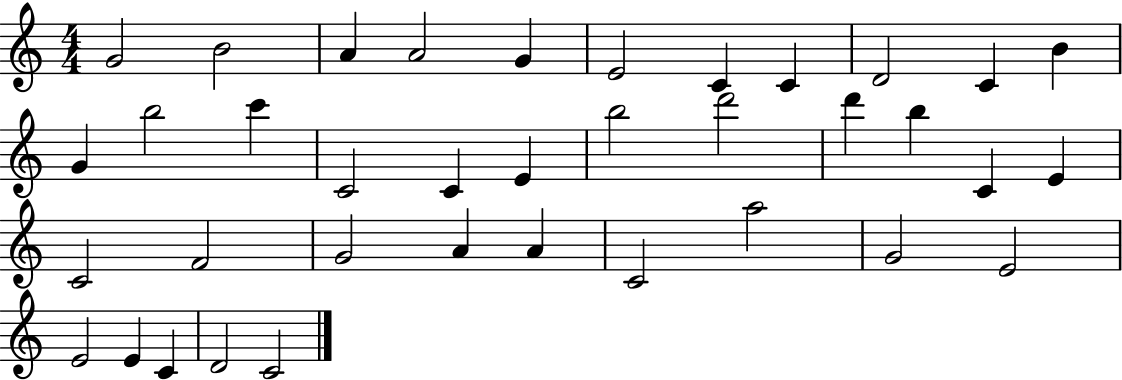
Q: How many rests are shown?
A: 0